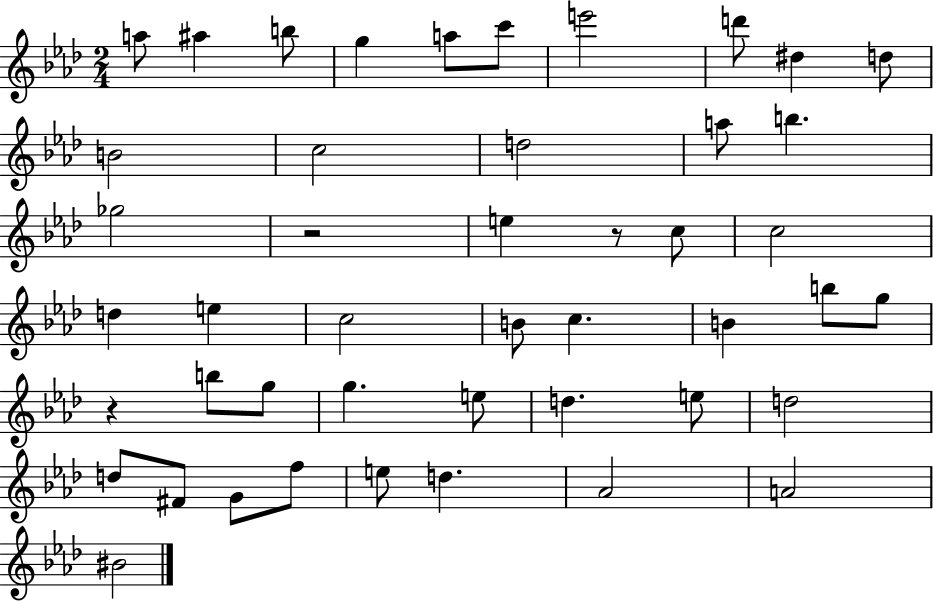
X:1
T:
M:2/4
L:1/8
K:Ab
=a ^a2 =b | g2 =a c' | =e'4 | =d' ^d2 =d |
=B4 | c4 | =d4 | =a =b3 |
_g4 | z4 | =e2 z c | c4 |
=d2 =e2 | c4 | =B c3 | =B2 =b g |
z2 =b g | g3 =e | =d3 =e | =d4 |
=d ^F G =f | =e =d3 | A4 | =A4 |
^B4 |]